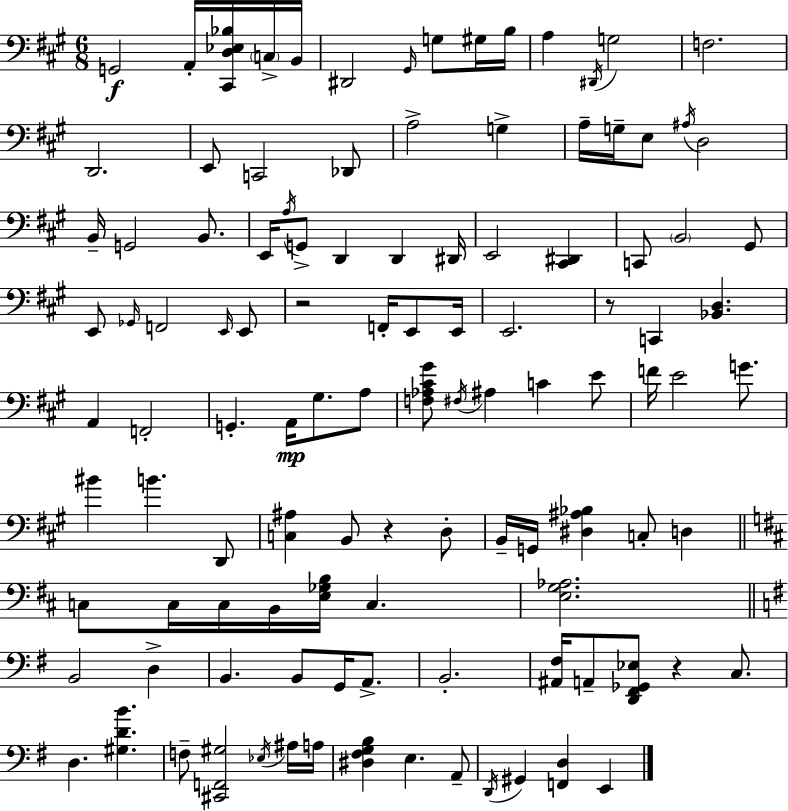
G2/h A2/s [C#2,D3,Eb3,Bb3]/s C3/s B2/s D#2/h {G#2/s} G3/e G#3/s B3/s A3/q {D#2/s} G3/h F3/h. D2/h. E2/e C2/h Db2/e A3/h G3/q A3/s G3/s E3/e {A#3/s} D3/h B2/s G2/h B2/e. E2/s {A3/s} G2/e D2/q D2/q D#2/s E2/h [C#2,D#2]/q C2/e B2/h G#2/e E2/e {Gb2/s} F2/h {E2/s} E2/e R/h F2/s E2/e E2/s E2/h. R/e C2/q [Bb2,D3]/q. A2/q F2/h G2/q. A2/s G#3/e. A3/e [F3,Ab3,C#4,G#4]/e {F#3/s} A#3/q C4/q E4/e F4/s E4/h G4/e. B#4/q B4/q. D2/e [C3,A#3]/q B2/e R/q D3/e B2/s G2/s [D#3,A#3,Bb3]/q C3/e D3/q C3/e C3/s C3/s B2/s [E3,Gb3,B3]/s C3/q. [E3,G3,Ab3]/h. B2/h D3/q B2/q. B2/e G2/s A2/e. B2/h. [A#2,F#3]/s A2/e [D2,F#2,Gb2,Eb3]/e R/q C3/e. D3/q. [G#3,D4,B4]/q. F3/e [C#2,F2,G#3]/h {Eb3/s} A#3/s A3/s [D#3,F#3,G3,B3]/q E3/q. A2/e {D2/s} G#2/q [F2,D3]/q E2/q